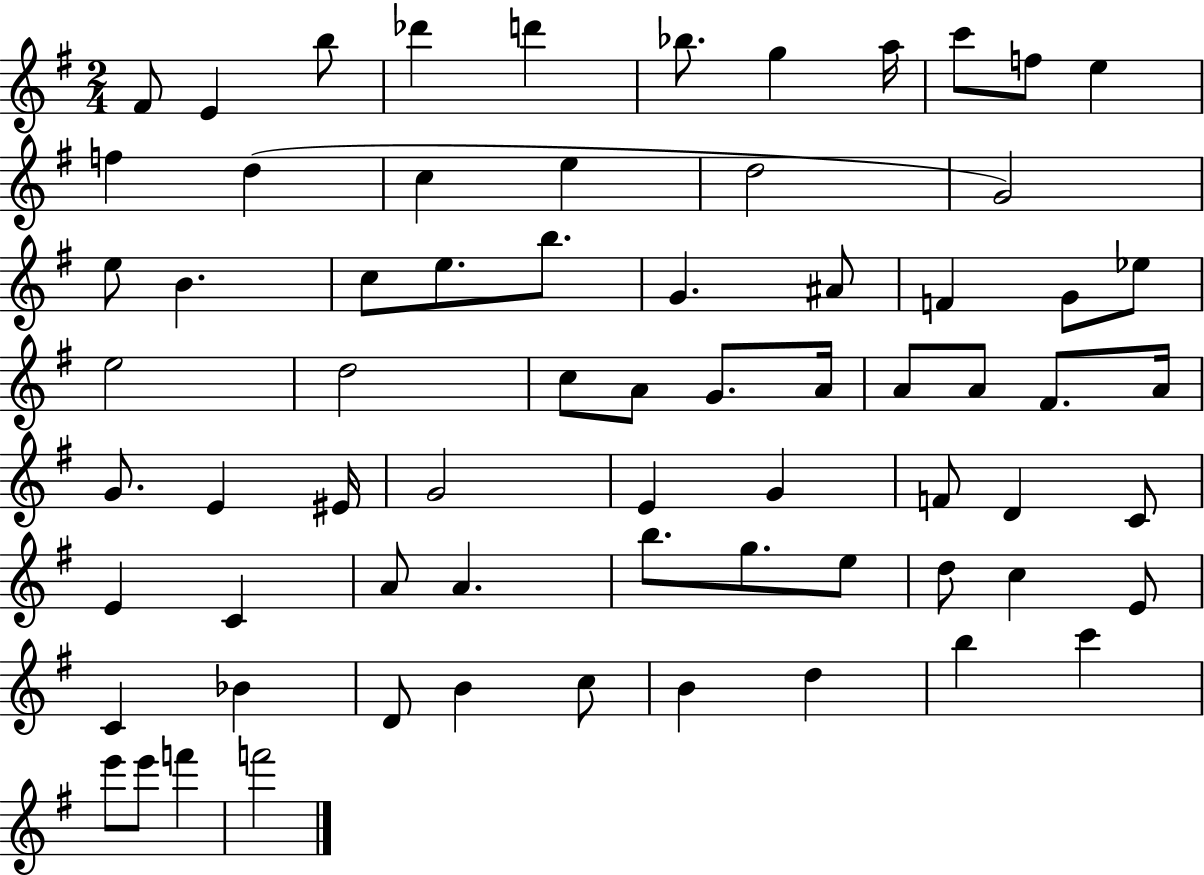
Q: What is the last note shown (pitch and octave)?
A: F6